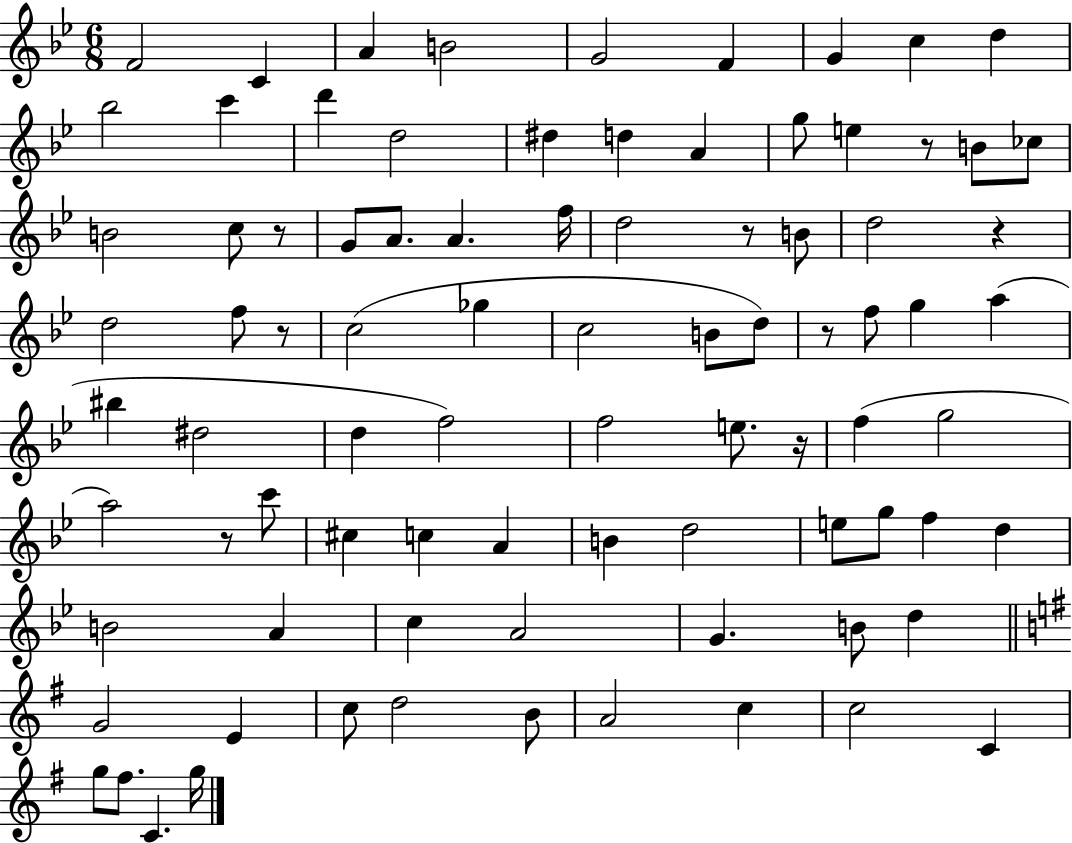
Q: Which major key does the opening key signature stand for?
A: Bb major